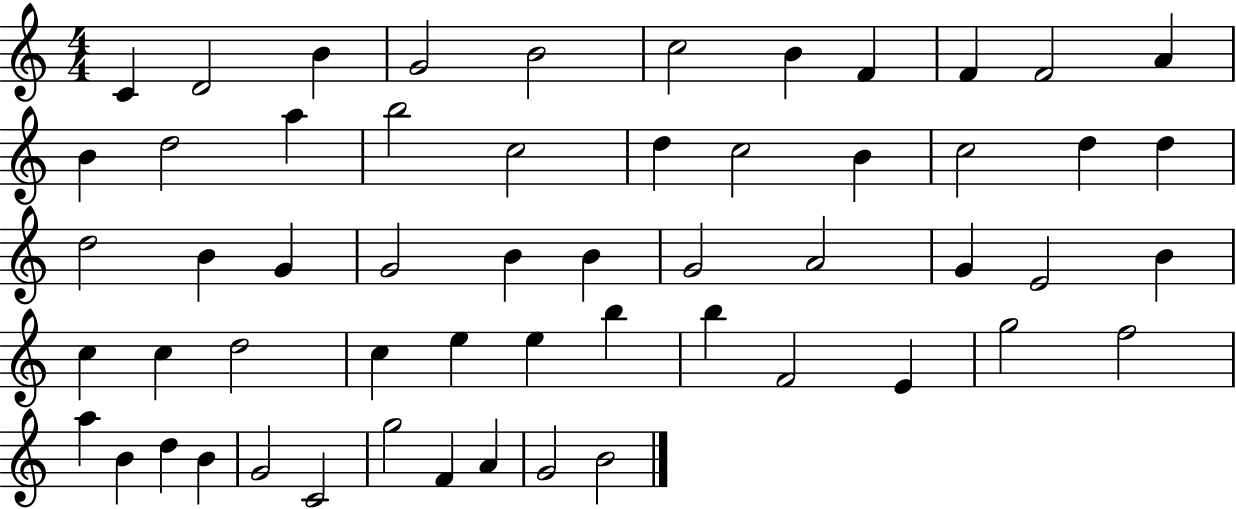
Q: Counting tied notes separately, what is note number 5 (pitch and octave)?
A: B4